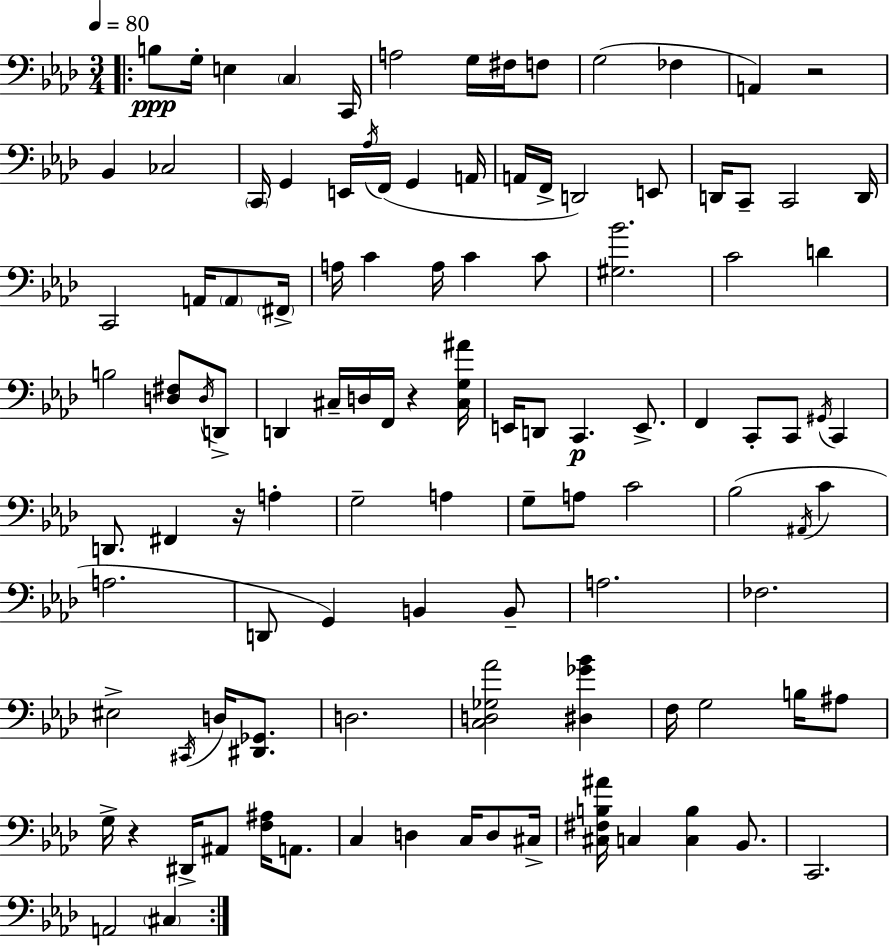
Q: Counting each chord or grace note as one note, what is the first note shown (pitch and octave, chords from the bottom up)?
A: B3